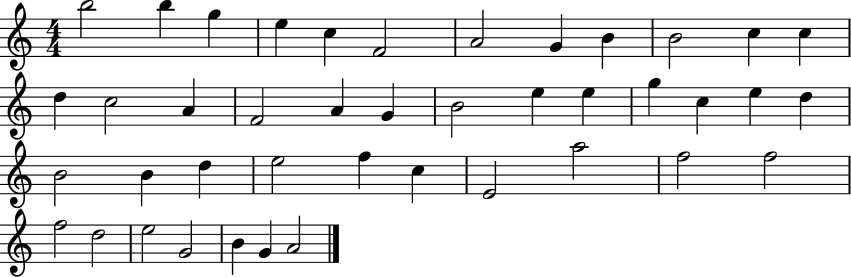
X:1
T:
M:4/4
L:1/8
K:C
b4 b2 g2 | e2 c2 F4 | A4 G2 B2 | B4 c2 c2 |
d2 c4 A2 | F4 A2 G2 | B4 e2 e2 | g2 c2 e2 d2 |
B4 B2 d2 | e4 f2 c2 | E4 a4 | f4 f4 |
f4 d4 | e4 G4 | B2 G2 A4 |]